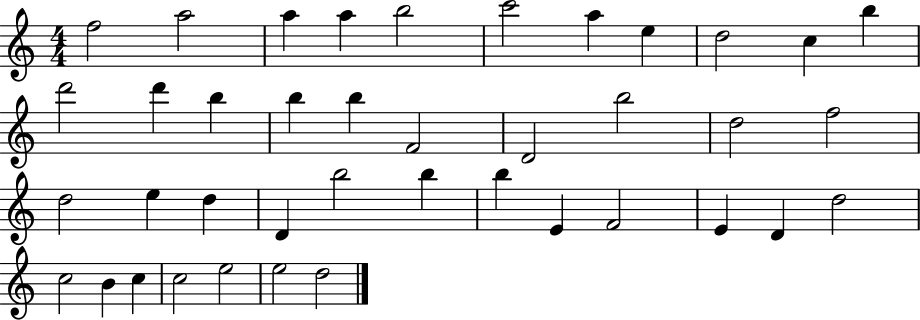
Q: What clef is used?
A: treble